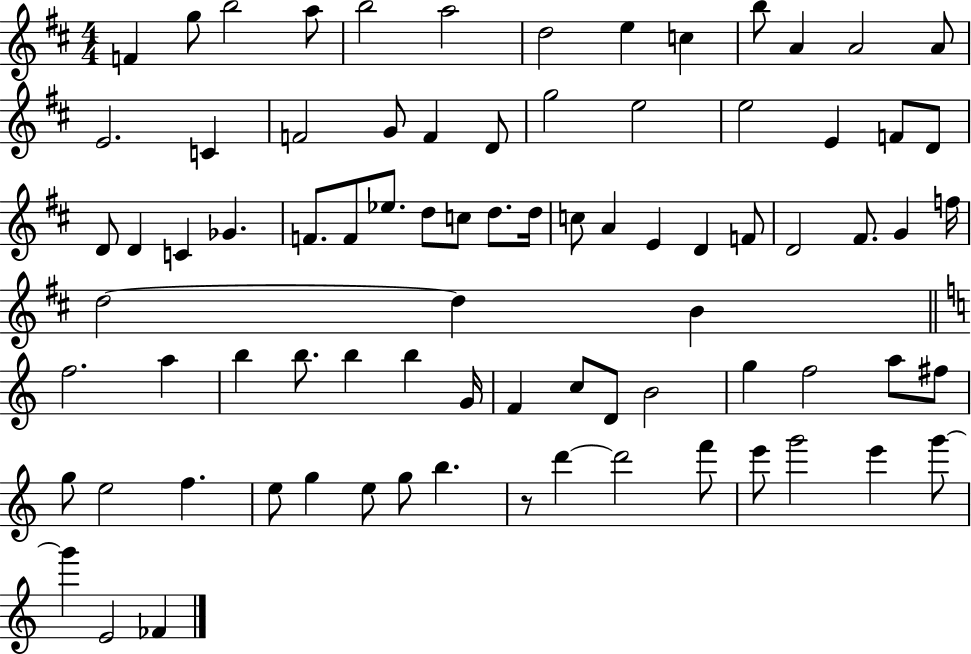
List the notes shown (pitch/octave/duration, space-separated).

F4/q G5/e B5/h A5/e B5/h A5/h D5/h E5/q C5/q B5/e A4/q A4/h A4/e E4/h. C4/q F4/h G4/e F4/q D4/e G5/h E5/h E5/h E4/q F4/e D4/e D4/e D4/q C4/q Gb4/q. F4/e. F4/e Eb5/e. D5/e C5/e D5/e. D5/s C5/e A4/q E4/q D4/q F4/e D4/h F#4/e. G4/q F5/s D5/h D5/q B4/q F5/h. A5/q B5/q B5/e. B5/q B5/q G4/s F4/q C5/e D4/e B4/h G5/q F5/h A5/e F#5/e G5/e E5/h F5/q. E5/e G5/q E5/e G5/e B5/q. R/e D6/q D6/h F6/e E6/e G6/h E6/q G6/e G6/q E4/h Fb4/q